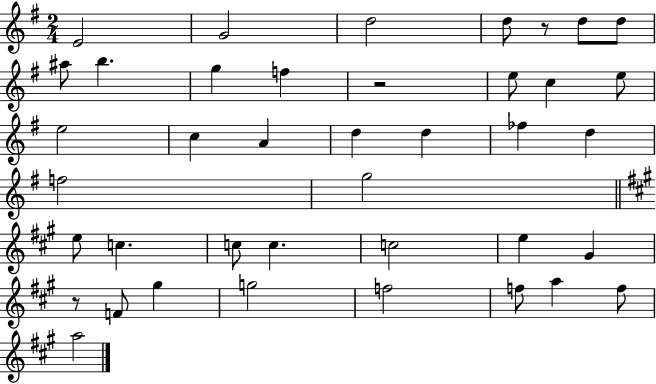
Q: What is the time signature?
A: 2/4